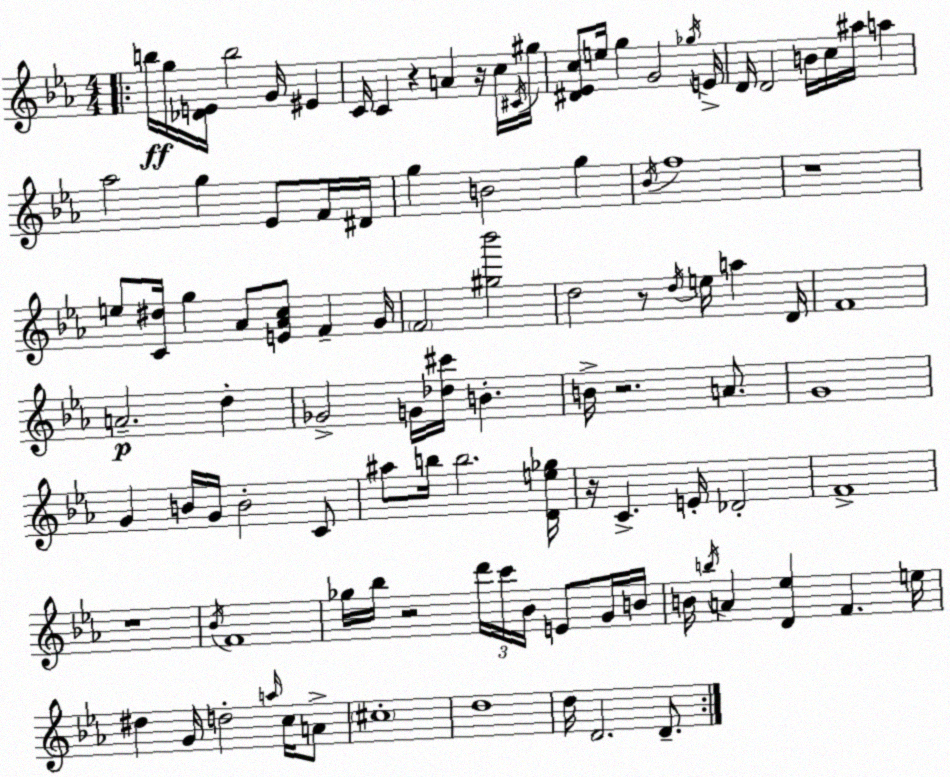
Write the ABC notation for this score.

X:1
T:
M:4/4
L:1/8
K:Cm
|: !ff!=b/2 g/2 [_D=E]/2 =b4 G/2 ^E2 | C/2 C2 z2 =A2 z/2 c/2 {/^C/2} ^g/2 | [^DEc] =e/2 g2 G4 {/_g/2} !accent!=E/2 | D/2 D4 =B/2 c/2 ^a/2 =a2 |
a4 g2 E F/2 ^D/2 | g2 =B4 g2 | {/B/2} f8 | z8 |
=e [C^d]/2 g2 A [=EAc] !tenuto!F2 G/2 | F4 [^gb']4 | d4 z {/d/2} =e/2 =a2 D/2 | F8 |
!p!!tenuto!=A6 .d2 | !accent!_G4 =G/2 [_d^c']/2 .=B3 | !accent!=B/2 z6 =A3/2 | G8 |
G2 =B/2 G/2 .=B4 C | ^a =b/2 =b6 [D=e_g]/2 | z/2 !accent!C3 .=E/2 ._D4 | !accent!F8 |
z8 | {/B/2} F8 | _g/2 b/2 z4 (3d'/2 c'/2 B/2 =E =G/2 =B/2 | =B/2 {/=b/2} =A2 [De]2 F3 =e/2 |
^d2 G/2 .=d4 {=a/2} c/2 !accent!=A | .^c8 | d8 | d/2 D6 !tenuto!D3/2 :|